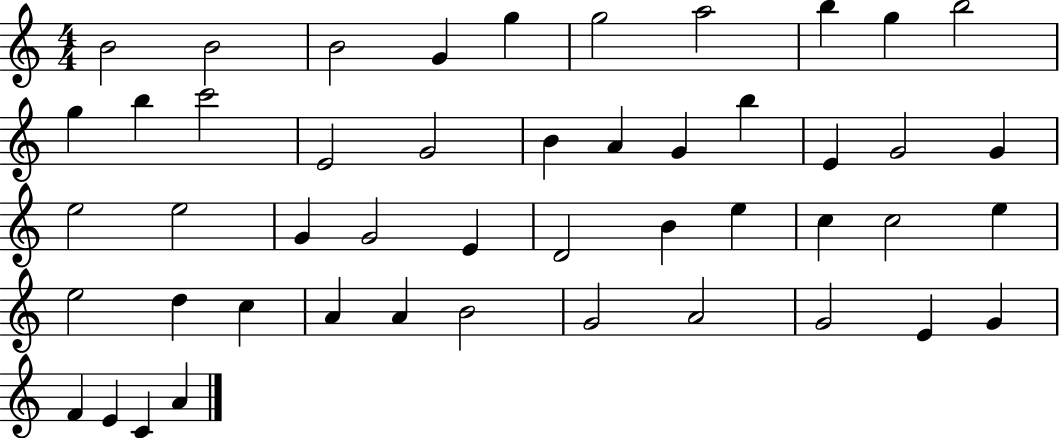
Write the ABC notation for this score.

X:1
T:
M:4/4
L:1/8
K:C
B4 B4 | B4 G2 g2 | g4 a4 | b2 g2 b4 |
g2 b2 c'4 | E4 G4 | B2 A2 G2 b2 | E2 G4 G2 |
e4 e4 | G2 G4 E2 | D4 B2 e2 | c2 c4 e2 |
e4 d2 c2 | A2 A2 B4 | G4 A4 | G4 E2 G2 |
F2 E2 C2 A2 |]